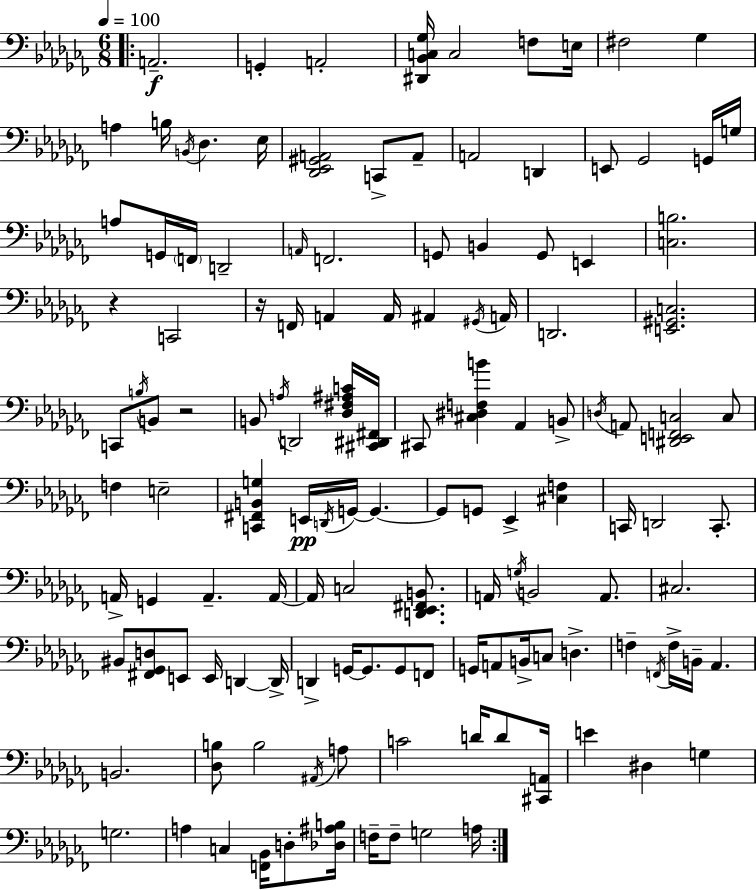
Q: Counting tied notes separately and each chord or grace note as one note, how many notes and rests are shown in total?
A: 131